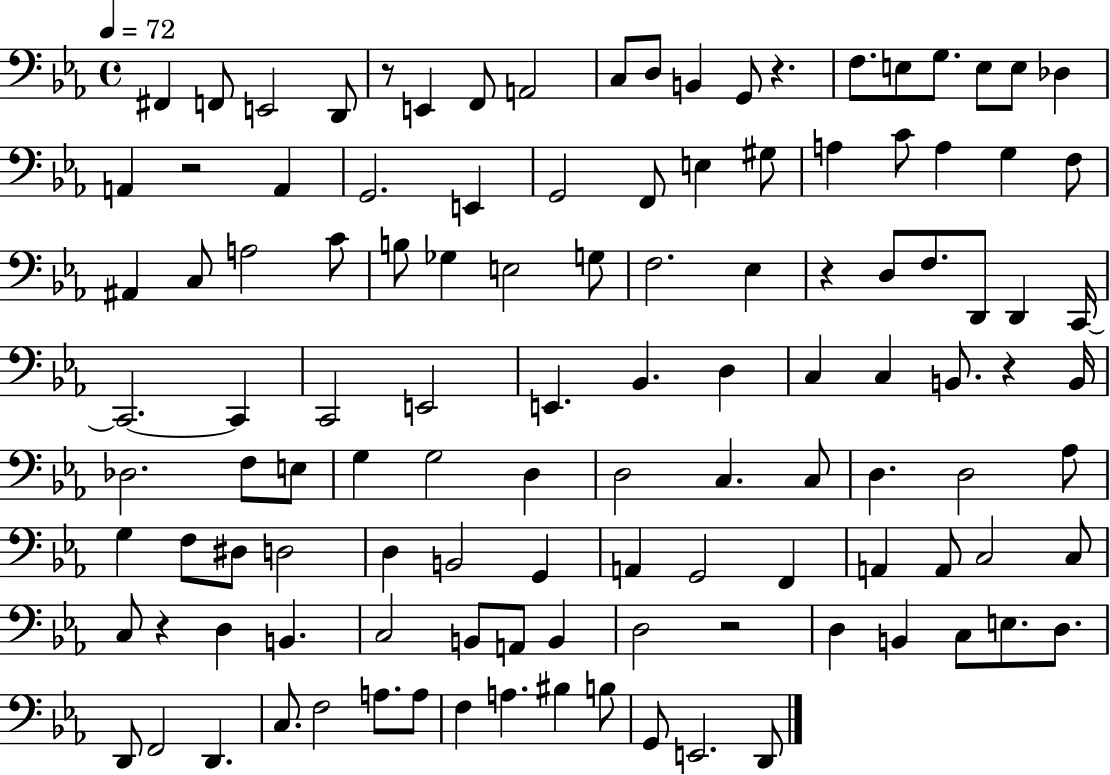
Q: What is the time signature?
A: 4/4